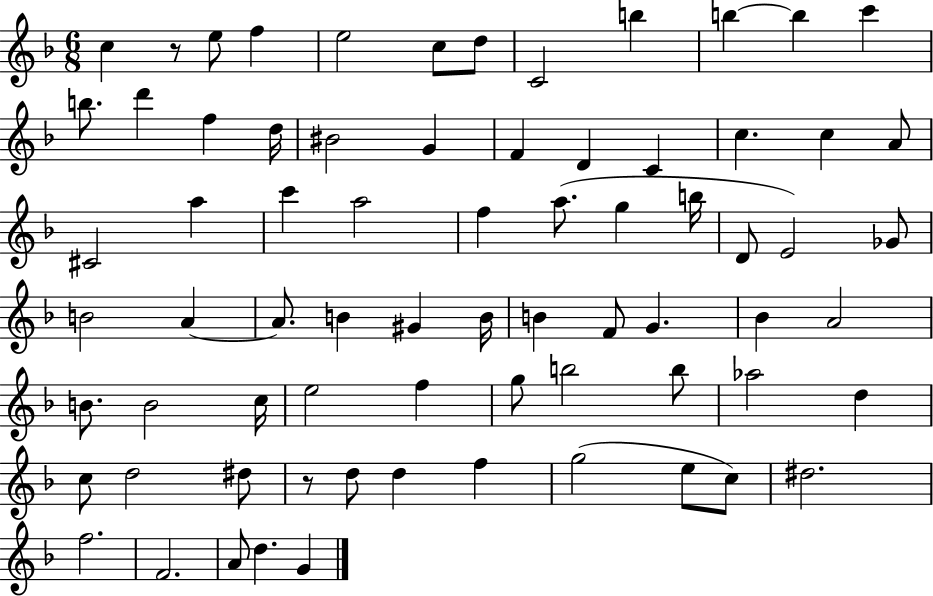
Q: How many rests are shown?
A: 2